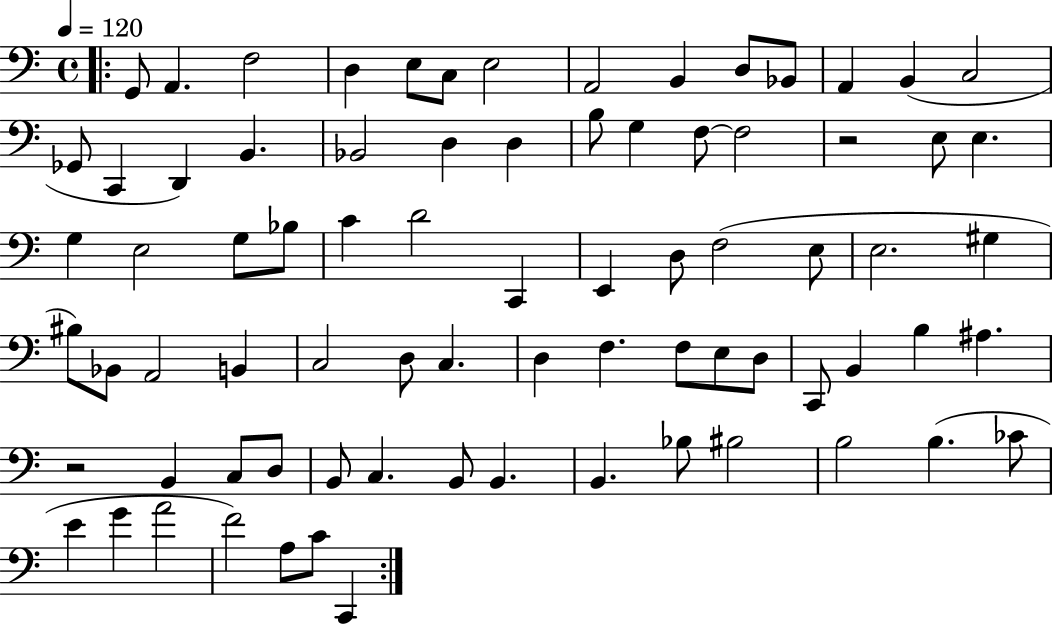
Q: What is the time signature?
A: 4/4